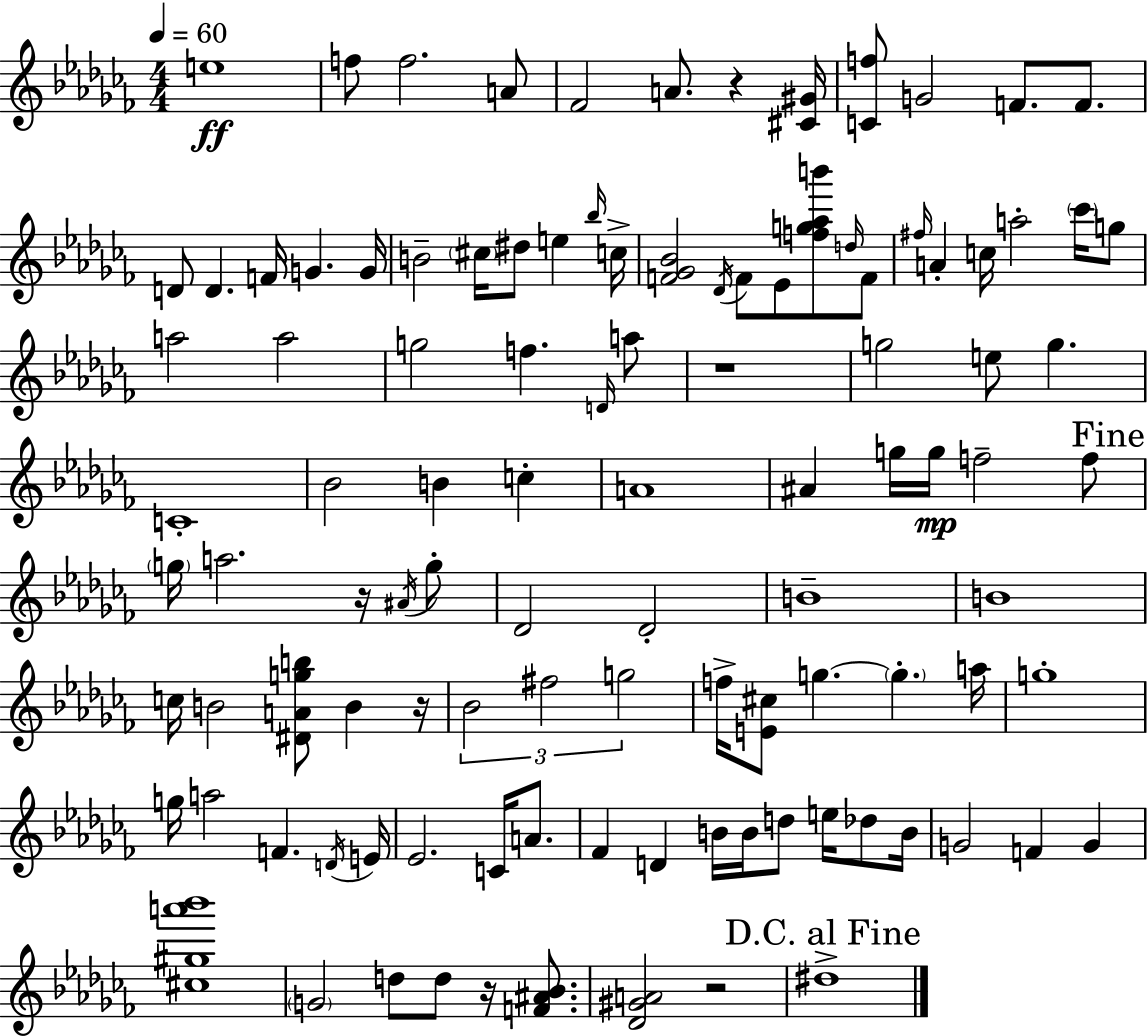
{
  \clef treble
  \numericTimeSignature
  \time 4/4
  \key aes \minor
  \tempo 4 = 60
  e''1\ff | f''8 f''2. a'8 | fes'2 a'8. r4 <cis' gis'>16 | <c' f''>8 g'2 f'8. f'8. | \break d'8 d'4. f'16 g'4. g'16 | b'2-- \parenthesize cis''16 dis''8 e''4 \grace { bes''16 } c''16-> | <f' ges' bes'>2 \acciaccatura { des'16 } f'8 ees'8 <f'' g'' aes'' b'''>8 \grace { d''16 } f'8 | \grace { fis''16 } a'4-. c''16 a''2-. \parenthesize ces'''16 g''8 | \break a''2 a''2 | g''2 f''4. \grace { d'16 } a''8 | r1 | g''2 e''8 g''4. | \break c'1-. | bes'2 b'4 c''4-. | a'1 | ais'4 g''16 g''16\mp f''2-- f''8 | \break \once \override Score.RehearsalMark.break-visibility = #begin-of-line-invisible \once \override Score.RehearsalMark.self-alignment-X = #RIGHT \mark "Fine" \parenthesize g''16 a''2. r16 \acciaccatura { ais'16 } g''8-. | des'2 des'2-. | b'1-- | b'1 | \break c''16 b'2 <dis' a' g'' b''>8 b'4 r16 | \tuplet 3/2 { bes'2 fis''2 g''2 } | f''16-> <e' cis''>8 g''4.~ \parenthesize g''4.-. a''16 | g''1-. | \break g''16 a''2 f'4. \acciaccatura { d'16 } e'16 | ees'2. c'16 a'8. | fes'4 d'4 b'16 b'16 d''8 e''16 des''8 b'16 | g'2 f'4 g'4 | \break <cis'' gis'' a''' bes'''>1 | \parenthesize g'2 d''8 d''8 r16 <f' ais' bes'>8. | <des' gis' a'>2 r2 | dis''1-> | \break \once \override Score.RehearsalMark.break-visibility = #begin-of-line-invisible \once \override Score.RehearsalMark.self-alignment-X = #RIGHT \mark "D.C. al Fine" \bar "|."
}